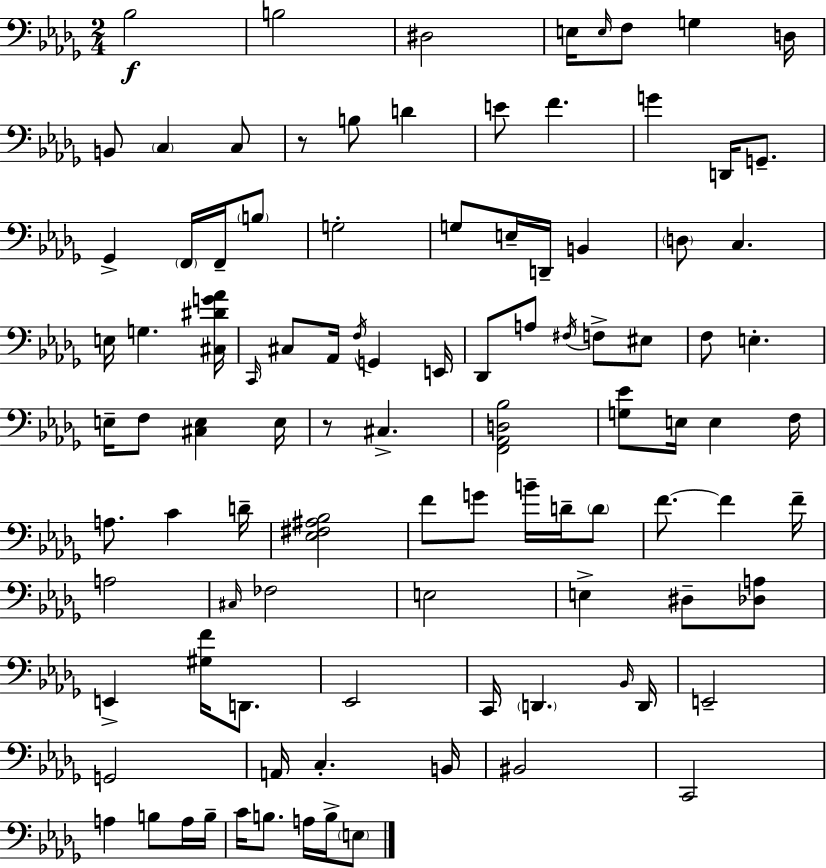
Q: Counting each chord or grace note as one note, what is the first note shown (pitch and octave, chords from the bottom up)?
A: Bb3